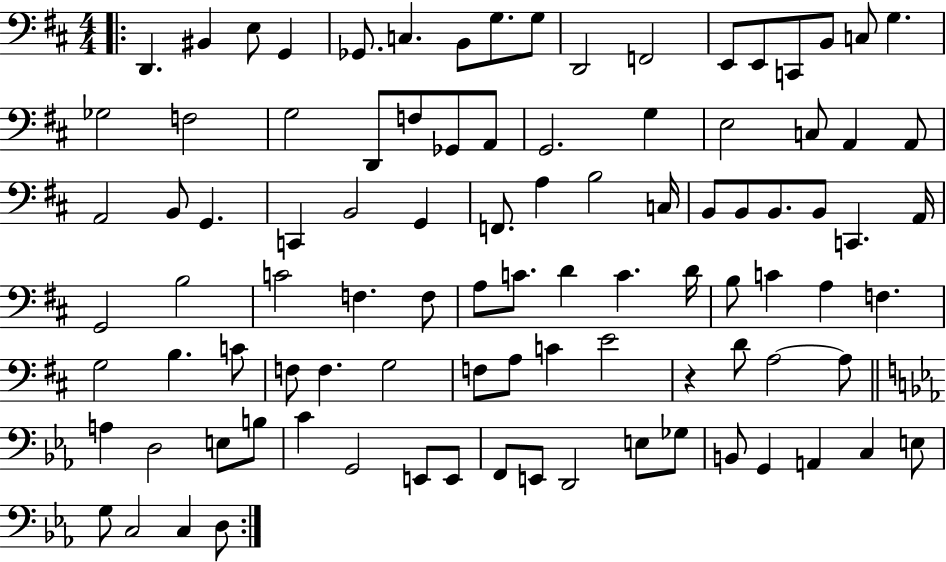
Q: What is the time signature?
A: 4/4